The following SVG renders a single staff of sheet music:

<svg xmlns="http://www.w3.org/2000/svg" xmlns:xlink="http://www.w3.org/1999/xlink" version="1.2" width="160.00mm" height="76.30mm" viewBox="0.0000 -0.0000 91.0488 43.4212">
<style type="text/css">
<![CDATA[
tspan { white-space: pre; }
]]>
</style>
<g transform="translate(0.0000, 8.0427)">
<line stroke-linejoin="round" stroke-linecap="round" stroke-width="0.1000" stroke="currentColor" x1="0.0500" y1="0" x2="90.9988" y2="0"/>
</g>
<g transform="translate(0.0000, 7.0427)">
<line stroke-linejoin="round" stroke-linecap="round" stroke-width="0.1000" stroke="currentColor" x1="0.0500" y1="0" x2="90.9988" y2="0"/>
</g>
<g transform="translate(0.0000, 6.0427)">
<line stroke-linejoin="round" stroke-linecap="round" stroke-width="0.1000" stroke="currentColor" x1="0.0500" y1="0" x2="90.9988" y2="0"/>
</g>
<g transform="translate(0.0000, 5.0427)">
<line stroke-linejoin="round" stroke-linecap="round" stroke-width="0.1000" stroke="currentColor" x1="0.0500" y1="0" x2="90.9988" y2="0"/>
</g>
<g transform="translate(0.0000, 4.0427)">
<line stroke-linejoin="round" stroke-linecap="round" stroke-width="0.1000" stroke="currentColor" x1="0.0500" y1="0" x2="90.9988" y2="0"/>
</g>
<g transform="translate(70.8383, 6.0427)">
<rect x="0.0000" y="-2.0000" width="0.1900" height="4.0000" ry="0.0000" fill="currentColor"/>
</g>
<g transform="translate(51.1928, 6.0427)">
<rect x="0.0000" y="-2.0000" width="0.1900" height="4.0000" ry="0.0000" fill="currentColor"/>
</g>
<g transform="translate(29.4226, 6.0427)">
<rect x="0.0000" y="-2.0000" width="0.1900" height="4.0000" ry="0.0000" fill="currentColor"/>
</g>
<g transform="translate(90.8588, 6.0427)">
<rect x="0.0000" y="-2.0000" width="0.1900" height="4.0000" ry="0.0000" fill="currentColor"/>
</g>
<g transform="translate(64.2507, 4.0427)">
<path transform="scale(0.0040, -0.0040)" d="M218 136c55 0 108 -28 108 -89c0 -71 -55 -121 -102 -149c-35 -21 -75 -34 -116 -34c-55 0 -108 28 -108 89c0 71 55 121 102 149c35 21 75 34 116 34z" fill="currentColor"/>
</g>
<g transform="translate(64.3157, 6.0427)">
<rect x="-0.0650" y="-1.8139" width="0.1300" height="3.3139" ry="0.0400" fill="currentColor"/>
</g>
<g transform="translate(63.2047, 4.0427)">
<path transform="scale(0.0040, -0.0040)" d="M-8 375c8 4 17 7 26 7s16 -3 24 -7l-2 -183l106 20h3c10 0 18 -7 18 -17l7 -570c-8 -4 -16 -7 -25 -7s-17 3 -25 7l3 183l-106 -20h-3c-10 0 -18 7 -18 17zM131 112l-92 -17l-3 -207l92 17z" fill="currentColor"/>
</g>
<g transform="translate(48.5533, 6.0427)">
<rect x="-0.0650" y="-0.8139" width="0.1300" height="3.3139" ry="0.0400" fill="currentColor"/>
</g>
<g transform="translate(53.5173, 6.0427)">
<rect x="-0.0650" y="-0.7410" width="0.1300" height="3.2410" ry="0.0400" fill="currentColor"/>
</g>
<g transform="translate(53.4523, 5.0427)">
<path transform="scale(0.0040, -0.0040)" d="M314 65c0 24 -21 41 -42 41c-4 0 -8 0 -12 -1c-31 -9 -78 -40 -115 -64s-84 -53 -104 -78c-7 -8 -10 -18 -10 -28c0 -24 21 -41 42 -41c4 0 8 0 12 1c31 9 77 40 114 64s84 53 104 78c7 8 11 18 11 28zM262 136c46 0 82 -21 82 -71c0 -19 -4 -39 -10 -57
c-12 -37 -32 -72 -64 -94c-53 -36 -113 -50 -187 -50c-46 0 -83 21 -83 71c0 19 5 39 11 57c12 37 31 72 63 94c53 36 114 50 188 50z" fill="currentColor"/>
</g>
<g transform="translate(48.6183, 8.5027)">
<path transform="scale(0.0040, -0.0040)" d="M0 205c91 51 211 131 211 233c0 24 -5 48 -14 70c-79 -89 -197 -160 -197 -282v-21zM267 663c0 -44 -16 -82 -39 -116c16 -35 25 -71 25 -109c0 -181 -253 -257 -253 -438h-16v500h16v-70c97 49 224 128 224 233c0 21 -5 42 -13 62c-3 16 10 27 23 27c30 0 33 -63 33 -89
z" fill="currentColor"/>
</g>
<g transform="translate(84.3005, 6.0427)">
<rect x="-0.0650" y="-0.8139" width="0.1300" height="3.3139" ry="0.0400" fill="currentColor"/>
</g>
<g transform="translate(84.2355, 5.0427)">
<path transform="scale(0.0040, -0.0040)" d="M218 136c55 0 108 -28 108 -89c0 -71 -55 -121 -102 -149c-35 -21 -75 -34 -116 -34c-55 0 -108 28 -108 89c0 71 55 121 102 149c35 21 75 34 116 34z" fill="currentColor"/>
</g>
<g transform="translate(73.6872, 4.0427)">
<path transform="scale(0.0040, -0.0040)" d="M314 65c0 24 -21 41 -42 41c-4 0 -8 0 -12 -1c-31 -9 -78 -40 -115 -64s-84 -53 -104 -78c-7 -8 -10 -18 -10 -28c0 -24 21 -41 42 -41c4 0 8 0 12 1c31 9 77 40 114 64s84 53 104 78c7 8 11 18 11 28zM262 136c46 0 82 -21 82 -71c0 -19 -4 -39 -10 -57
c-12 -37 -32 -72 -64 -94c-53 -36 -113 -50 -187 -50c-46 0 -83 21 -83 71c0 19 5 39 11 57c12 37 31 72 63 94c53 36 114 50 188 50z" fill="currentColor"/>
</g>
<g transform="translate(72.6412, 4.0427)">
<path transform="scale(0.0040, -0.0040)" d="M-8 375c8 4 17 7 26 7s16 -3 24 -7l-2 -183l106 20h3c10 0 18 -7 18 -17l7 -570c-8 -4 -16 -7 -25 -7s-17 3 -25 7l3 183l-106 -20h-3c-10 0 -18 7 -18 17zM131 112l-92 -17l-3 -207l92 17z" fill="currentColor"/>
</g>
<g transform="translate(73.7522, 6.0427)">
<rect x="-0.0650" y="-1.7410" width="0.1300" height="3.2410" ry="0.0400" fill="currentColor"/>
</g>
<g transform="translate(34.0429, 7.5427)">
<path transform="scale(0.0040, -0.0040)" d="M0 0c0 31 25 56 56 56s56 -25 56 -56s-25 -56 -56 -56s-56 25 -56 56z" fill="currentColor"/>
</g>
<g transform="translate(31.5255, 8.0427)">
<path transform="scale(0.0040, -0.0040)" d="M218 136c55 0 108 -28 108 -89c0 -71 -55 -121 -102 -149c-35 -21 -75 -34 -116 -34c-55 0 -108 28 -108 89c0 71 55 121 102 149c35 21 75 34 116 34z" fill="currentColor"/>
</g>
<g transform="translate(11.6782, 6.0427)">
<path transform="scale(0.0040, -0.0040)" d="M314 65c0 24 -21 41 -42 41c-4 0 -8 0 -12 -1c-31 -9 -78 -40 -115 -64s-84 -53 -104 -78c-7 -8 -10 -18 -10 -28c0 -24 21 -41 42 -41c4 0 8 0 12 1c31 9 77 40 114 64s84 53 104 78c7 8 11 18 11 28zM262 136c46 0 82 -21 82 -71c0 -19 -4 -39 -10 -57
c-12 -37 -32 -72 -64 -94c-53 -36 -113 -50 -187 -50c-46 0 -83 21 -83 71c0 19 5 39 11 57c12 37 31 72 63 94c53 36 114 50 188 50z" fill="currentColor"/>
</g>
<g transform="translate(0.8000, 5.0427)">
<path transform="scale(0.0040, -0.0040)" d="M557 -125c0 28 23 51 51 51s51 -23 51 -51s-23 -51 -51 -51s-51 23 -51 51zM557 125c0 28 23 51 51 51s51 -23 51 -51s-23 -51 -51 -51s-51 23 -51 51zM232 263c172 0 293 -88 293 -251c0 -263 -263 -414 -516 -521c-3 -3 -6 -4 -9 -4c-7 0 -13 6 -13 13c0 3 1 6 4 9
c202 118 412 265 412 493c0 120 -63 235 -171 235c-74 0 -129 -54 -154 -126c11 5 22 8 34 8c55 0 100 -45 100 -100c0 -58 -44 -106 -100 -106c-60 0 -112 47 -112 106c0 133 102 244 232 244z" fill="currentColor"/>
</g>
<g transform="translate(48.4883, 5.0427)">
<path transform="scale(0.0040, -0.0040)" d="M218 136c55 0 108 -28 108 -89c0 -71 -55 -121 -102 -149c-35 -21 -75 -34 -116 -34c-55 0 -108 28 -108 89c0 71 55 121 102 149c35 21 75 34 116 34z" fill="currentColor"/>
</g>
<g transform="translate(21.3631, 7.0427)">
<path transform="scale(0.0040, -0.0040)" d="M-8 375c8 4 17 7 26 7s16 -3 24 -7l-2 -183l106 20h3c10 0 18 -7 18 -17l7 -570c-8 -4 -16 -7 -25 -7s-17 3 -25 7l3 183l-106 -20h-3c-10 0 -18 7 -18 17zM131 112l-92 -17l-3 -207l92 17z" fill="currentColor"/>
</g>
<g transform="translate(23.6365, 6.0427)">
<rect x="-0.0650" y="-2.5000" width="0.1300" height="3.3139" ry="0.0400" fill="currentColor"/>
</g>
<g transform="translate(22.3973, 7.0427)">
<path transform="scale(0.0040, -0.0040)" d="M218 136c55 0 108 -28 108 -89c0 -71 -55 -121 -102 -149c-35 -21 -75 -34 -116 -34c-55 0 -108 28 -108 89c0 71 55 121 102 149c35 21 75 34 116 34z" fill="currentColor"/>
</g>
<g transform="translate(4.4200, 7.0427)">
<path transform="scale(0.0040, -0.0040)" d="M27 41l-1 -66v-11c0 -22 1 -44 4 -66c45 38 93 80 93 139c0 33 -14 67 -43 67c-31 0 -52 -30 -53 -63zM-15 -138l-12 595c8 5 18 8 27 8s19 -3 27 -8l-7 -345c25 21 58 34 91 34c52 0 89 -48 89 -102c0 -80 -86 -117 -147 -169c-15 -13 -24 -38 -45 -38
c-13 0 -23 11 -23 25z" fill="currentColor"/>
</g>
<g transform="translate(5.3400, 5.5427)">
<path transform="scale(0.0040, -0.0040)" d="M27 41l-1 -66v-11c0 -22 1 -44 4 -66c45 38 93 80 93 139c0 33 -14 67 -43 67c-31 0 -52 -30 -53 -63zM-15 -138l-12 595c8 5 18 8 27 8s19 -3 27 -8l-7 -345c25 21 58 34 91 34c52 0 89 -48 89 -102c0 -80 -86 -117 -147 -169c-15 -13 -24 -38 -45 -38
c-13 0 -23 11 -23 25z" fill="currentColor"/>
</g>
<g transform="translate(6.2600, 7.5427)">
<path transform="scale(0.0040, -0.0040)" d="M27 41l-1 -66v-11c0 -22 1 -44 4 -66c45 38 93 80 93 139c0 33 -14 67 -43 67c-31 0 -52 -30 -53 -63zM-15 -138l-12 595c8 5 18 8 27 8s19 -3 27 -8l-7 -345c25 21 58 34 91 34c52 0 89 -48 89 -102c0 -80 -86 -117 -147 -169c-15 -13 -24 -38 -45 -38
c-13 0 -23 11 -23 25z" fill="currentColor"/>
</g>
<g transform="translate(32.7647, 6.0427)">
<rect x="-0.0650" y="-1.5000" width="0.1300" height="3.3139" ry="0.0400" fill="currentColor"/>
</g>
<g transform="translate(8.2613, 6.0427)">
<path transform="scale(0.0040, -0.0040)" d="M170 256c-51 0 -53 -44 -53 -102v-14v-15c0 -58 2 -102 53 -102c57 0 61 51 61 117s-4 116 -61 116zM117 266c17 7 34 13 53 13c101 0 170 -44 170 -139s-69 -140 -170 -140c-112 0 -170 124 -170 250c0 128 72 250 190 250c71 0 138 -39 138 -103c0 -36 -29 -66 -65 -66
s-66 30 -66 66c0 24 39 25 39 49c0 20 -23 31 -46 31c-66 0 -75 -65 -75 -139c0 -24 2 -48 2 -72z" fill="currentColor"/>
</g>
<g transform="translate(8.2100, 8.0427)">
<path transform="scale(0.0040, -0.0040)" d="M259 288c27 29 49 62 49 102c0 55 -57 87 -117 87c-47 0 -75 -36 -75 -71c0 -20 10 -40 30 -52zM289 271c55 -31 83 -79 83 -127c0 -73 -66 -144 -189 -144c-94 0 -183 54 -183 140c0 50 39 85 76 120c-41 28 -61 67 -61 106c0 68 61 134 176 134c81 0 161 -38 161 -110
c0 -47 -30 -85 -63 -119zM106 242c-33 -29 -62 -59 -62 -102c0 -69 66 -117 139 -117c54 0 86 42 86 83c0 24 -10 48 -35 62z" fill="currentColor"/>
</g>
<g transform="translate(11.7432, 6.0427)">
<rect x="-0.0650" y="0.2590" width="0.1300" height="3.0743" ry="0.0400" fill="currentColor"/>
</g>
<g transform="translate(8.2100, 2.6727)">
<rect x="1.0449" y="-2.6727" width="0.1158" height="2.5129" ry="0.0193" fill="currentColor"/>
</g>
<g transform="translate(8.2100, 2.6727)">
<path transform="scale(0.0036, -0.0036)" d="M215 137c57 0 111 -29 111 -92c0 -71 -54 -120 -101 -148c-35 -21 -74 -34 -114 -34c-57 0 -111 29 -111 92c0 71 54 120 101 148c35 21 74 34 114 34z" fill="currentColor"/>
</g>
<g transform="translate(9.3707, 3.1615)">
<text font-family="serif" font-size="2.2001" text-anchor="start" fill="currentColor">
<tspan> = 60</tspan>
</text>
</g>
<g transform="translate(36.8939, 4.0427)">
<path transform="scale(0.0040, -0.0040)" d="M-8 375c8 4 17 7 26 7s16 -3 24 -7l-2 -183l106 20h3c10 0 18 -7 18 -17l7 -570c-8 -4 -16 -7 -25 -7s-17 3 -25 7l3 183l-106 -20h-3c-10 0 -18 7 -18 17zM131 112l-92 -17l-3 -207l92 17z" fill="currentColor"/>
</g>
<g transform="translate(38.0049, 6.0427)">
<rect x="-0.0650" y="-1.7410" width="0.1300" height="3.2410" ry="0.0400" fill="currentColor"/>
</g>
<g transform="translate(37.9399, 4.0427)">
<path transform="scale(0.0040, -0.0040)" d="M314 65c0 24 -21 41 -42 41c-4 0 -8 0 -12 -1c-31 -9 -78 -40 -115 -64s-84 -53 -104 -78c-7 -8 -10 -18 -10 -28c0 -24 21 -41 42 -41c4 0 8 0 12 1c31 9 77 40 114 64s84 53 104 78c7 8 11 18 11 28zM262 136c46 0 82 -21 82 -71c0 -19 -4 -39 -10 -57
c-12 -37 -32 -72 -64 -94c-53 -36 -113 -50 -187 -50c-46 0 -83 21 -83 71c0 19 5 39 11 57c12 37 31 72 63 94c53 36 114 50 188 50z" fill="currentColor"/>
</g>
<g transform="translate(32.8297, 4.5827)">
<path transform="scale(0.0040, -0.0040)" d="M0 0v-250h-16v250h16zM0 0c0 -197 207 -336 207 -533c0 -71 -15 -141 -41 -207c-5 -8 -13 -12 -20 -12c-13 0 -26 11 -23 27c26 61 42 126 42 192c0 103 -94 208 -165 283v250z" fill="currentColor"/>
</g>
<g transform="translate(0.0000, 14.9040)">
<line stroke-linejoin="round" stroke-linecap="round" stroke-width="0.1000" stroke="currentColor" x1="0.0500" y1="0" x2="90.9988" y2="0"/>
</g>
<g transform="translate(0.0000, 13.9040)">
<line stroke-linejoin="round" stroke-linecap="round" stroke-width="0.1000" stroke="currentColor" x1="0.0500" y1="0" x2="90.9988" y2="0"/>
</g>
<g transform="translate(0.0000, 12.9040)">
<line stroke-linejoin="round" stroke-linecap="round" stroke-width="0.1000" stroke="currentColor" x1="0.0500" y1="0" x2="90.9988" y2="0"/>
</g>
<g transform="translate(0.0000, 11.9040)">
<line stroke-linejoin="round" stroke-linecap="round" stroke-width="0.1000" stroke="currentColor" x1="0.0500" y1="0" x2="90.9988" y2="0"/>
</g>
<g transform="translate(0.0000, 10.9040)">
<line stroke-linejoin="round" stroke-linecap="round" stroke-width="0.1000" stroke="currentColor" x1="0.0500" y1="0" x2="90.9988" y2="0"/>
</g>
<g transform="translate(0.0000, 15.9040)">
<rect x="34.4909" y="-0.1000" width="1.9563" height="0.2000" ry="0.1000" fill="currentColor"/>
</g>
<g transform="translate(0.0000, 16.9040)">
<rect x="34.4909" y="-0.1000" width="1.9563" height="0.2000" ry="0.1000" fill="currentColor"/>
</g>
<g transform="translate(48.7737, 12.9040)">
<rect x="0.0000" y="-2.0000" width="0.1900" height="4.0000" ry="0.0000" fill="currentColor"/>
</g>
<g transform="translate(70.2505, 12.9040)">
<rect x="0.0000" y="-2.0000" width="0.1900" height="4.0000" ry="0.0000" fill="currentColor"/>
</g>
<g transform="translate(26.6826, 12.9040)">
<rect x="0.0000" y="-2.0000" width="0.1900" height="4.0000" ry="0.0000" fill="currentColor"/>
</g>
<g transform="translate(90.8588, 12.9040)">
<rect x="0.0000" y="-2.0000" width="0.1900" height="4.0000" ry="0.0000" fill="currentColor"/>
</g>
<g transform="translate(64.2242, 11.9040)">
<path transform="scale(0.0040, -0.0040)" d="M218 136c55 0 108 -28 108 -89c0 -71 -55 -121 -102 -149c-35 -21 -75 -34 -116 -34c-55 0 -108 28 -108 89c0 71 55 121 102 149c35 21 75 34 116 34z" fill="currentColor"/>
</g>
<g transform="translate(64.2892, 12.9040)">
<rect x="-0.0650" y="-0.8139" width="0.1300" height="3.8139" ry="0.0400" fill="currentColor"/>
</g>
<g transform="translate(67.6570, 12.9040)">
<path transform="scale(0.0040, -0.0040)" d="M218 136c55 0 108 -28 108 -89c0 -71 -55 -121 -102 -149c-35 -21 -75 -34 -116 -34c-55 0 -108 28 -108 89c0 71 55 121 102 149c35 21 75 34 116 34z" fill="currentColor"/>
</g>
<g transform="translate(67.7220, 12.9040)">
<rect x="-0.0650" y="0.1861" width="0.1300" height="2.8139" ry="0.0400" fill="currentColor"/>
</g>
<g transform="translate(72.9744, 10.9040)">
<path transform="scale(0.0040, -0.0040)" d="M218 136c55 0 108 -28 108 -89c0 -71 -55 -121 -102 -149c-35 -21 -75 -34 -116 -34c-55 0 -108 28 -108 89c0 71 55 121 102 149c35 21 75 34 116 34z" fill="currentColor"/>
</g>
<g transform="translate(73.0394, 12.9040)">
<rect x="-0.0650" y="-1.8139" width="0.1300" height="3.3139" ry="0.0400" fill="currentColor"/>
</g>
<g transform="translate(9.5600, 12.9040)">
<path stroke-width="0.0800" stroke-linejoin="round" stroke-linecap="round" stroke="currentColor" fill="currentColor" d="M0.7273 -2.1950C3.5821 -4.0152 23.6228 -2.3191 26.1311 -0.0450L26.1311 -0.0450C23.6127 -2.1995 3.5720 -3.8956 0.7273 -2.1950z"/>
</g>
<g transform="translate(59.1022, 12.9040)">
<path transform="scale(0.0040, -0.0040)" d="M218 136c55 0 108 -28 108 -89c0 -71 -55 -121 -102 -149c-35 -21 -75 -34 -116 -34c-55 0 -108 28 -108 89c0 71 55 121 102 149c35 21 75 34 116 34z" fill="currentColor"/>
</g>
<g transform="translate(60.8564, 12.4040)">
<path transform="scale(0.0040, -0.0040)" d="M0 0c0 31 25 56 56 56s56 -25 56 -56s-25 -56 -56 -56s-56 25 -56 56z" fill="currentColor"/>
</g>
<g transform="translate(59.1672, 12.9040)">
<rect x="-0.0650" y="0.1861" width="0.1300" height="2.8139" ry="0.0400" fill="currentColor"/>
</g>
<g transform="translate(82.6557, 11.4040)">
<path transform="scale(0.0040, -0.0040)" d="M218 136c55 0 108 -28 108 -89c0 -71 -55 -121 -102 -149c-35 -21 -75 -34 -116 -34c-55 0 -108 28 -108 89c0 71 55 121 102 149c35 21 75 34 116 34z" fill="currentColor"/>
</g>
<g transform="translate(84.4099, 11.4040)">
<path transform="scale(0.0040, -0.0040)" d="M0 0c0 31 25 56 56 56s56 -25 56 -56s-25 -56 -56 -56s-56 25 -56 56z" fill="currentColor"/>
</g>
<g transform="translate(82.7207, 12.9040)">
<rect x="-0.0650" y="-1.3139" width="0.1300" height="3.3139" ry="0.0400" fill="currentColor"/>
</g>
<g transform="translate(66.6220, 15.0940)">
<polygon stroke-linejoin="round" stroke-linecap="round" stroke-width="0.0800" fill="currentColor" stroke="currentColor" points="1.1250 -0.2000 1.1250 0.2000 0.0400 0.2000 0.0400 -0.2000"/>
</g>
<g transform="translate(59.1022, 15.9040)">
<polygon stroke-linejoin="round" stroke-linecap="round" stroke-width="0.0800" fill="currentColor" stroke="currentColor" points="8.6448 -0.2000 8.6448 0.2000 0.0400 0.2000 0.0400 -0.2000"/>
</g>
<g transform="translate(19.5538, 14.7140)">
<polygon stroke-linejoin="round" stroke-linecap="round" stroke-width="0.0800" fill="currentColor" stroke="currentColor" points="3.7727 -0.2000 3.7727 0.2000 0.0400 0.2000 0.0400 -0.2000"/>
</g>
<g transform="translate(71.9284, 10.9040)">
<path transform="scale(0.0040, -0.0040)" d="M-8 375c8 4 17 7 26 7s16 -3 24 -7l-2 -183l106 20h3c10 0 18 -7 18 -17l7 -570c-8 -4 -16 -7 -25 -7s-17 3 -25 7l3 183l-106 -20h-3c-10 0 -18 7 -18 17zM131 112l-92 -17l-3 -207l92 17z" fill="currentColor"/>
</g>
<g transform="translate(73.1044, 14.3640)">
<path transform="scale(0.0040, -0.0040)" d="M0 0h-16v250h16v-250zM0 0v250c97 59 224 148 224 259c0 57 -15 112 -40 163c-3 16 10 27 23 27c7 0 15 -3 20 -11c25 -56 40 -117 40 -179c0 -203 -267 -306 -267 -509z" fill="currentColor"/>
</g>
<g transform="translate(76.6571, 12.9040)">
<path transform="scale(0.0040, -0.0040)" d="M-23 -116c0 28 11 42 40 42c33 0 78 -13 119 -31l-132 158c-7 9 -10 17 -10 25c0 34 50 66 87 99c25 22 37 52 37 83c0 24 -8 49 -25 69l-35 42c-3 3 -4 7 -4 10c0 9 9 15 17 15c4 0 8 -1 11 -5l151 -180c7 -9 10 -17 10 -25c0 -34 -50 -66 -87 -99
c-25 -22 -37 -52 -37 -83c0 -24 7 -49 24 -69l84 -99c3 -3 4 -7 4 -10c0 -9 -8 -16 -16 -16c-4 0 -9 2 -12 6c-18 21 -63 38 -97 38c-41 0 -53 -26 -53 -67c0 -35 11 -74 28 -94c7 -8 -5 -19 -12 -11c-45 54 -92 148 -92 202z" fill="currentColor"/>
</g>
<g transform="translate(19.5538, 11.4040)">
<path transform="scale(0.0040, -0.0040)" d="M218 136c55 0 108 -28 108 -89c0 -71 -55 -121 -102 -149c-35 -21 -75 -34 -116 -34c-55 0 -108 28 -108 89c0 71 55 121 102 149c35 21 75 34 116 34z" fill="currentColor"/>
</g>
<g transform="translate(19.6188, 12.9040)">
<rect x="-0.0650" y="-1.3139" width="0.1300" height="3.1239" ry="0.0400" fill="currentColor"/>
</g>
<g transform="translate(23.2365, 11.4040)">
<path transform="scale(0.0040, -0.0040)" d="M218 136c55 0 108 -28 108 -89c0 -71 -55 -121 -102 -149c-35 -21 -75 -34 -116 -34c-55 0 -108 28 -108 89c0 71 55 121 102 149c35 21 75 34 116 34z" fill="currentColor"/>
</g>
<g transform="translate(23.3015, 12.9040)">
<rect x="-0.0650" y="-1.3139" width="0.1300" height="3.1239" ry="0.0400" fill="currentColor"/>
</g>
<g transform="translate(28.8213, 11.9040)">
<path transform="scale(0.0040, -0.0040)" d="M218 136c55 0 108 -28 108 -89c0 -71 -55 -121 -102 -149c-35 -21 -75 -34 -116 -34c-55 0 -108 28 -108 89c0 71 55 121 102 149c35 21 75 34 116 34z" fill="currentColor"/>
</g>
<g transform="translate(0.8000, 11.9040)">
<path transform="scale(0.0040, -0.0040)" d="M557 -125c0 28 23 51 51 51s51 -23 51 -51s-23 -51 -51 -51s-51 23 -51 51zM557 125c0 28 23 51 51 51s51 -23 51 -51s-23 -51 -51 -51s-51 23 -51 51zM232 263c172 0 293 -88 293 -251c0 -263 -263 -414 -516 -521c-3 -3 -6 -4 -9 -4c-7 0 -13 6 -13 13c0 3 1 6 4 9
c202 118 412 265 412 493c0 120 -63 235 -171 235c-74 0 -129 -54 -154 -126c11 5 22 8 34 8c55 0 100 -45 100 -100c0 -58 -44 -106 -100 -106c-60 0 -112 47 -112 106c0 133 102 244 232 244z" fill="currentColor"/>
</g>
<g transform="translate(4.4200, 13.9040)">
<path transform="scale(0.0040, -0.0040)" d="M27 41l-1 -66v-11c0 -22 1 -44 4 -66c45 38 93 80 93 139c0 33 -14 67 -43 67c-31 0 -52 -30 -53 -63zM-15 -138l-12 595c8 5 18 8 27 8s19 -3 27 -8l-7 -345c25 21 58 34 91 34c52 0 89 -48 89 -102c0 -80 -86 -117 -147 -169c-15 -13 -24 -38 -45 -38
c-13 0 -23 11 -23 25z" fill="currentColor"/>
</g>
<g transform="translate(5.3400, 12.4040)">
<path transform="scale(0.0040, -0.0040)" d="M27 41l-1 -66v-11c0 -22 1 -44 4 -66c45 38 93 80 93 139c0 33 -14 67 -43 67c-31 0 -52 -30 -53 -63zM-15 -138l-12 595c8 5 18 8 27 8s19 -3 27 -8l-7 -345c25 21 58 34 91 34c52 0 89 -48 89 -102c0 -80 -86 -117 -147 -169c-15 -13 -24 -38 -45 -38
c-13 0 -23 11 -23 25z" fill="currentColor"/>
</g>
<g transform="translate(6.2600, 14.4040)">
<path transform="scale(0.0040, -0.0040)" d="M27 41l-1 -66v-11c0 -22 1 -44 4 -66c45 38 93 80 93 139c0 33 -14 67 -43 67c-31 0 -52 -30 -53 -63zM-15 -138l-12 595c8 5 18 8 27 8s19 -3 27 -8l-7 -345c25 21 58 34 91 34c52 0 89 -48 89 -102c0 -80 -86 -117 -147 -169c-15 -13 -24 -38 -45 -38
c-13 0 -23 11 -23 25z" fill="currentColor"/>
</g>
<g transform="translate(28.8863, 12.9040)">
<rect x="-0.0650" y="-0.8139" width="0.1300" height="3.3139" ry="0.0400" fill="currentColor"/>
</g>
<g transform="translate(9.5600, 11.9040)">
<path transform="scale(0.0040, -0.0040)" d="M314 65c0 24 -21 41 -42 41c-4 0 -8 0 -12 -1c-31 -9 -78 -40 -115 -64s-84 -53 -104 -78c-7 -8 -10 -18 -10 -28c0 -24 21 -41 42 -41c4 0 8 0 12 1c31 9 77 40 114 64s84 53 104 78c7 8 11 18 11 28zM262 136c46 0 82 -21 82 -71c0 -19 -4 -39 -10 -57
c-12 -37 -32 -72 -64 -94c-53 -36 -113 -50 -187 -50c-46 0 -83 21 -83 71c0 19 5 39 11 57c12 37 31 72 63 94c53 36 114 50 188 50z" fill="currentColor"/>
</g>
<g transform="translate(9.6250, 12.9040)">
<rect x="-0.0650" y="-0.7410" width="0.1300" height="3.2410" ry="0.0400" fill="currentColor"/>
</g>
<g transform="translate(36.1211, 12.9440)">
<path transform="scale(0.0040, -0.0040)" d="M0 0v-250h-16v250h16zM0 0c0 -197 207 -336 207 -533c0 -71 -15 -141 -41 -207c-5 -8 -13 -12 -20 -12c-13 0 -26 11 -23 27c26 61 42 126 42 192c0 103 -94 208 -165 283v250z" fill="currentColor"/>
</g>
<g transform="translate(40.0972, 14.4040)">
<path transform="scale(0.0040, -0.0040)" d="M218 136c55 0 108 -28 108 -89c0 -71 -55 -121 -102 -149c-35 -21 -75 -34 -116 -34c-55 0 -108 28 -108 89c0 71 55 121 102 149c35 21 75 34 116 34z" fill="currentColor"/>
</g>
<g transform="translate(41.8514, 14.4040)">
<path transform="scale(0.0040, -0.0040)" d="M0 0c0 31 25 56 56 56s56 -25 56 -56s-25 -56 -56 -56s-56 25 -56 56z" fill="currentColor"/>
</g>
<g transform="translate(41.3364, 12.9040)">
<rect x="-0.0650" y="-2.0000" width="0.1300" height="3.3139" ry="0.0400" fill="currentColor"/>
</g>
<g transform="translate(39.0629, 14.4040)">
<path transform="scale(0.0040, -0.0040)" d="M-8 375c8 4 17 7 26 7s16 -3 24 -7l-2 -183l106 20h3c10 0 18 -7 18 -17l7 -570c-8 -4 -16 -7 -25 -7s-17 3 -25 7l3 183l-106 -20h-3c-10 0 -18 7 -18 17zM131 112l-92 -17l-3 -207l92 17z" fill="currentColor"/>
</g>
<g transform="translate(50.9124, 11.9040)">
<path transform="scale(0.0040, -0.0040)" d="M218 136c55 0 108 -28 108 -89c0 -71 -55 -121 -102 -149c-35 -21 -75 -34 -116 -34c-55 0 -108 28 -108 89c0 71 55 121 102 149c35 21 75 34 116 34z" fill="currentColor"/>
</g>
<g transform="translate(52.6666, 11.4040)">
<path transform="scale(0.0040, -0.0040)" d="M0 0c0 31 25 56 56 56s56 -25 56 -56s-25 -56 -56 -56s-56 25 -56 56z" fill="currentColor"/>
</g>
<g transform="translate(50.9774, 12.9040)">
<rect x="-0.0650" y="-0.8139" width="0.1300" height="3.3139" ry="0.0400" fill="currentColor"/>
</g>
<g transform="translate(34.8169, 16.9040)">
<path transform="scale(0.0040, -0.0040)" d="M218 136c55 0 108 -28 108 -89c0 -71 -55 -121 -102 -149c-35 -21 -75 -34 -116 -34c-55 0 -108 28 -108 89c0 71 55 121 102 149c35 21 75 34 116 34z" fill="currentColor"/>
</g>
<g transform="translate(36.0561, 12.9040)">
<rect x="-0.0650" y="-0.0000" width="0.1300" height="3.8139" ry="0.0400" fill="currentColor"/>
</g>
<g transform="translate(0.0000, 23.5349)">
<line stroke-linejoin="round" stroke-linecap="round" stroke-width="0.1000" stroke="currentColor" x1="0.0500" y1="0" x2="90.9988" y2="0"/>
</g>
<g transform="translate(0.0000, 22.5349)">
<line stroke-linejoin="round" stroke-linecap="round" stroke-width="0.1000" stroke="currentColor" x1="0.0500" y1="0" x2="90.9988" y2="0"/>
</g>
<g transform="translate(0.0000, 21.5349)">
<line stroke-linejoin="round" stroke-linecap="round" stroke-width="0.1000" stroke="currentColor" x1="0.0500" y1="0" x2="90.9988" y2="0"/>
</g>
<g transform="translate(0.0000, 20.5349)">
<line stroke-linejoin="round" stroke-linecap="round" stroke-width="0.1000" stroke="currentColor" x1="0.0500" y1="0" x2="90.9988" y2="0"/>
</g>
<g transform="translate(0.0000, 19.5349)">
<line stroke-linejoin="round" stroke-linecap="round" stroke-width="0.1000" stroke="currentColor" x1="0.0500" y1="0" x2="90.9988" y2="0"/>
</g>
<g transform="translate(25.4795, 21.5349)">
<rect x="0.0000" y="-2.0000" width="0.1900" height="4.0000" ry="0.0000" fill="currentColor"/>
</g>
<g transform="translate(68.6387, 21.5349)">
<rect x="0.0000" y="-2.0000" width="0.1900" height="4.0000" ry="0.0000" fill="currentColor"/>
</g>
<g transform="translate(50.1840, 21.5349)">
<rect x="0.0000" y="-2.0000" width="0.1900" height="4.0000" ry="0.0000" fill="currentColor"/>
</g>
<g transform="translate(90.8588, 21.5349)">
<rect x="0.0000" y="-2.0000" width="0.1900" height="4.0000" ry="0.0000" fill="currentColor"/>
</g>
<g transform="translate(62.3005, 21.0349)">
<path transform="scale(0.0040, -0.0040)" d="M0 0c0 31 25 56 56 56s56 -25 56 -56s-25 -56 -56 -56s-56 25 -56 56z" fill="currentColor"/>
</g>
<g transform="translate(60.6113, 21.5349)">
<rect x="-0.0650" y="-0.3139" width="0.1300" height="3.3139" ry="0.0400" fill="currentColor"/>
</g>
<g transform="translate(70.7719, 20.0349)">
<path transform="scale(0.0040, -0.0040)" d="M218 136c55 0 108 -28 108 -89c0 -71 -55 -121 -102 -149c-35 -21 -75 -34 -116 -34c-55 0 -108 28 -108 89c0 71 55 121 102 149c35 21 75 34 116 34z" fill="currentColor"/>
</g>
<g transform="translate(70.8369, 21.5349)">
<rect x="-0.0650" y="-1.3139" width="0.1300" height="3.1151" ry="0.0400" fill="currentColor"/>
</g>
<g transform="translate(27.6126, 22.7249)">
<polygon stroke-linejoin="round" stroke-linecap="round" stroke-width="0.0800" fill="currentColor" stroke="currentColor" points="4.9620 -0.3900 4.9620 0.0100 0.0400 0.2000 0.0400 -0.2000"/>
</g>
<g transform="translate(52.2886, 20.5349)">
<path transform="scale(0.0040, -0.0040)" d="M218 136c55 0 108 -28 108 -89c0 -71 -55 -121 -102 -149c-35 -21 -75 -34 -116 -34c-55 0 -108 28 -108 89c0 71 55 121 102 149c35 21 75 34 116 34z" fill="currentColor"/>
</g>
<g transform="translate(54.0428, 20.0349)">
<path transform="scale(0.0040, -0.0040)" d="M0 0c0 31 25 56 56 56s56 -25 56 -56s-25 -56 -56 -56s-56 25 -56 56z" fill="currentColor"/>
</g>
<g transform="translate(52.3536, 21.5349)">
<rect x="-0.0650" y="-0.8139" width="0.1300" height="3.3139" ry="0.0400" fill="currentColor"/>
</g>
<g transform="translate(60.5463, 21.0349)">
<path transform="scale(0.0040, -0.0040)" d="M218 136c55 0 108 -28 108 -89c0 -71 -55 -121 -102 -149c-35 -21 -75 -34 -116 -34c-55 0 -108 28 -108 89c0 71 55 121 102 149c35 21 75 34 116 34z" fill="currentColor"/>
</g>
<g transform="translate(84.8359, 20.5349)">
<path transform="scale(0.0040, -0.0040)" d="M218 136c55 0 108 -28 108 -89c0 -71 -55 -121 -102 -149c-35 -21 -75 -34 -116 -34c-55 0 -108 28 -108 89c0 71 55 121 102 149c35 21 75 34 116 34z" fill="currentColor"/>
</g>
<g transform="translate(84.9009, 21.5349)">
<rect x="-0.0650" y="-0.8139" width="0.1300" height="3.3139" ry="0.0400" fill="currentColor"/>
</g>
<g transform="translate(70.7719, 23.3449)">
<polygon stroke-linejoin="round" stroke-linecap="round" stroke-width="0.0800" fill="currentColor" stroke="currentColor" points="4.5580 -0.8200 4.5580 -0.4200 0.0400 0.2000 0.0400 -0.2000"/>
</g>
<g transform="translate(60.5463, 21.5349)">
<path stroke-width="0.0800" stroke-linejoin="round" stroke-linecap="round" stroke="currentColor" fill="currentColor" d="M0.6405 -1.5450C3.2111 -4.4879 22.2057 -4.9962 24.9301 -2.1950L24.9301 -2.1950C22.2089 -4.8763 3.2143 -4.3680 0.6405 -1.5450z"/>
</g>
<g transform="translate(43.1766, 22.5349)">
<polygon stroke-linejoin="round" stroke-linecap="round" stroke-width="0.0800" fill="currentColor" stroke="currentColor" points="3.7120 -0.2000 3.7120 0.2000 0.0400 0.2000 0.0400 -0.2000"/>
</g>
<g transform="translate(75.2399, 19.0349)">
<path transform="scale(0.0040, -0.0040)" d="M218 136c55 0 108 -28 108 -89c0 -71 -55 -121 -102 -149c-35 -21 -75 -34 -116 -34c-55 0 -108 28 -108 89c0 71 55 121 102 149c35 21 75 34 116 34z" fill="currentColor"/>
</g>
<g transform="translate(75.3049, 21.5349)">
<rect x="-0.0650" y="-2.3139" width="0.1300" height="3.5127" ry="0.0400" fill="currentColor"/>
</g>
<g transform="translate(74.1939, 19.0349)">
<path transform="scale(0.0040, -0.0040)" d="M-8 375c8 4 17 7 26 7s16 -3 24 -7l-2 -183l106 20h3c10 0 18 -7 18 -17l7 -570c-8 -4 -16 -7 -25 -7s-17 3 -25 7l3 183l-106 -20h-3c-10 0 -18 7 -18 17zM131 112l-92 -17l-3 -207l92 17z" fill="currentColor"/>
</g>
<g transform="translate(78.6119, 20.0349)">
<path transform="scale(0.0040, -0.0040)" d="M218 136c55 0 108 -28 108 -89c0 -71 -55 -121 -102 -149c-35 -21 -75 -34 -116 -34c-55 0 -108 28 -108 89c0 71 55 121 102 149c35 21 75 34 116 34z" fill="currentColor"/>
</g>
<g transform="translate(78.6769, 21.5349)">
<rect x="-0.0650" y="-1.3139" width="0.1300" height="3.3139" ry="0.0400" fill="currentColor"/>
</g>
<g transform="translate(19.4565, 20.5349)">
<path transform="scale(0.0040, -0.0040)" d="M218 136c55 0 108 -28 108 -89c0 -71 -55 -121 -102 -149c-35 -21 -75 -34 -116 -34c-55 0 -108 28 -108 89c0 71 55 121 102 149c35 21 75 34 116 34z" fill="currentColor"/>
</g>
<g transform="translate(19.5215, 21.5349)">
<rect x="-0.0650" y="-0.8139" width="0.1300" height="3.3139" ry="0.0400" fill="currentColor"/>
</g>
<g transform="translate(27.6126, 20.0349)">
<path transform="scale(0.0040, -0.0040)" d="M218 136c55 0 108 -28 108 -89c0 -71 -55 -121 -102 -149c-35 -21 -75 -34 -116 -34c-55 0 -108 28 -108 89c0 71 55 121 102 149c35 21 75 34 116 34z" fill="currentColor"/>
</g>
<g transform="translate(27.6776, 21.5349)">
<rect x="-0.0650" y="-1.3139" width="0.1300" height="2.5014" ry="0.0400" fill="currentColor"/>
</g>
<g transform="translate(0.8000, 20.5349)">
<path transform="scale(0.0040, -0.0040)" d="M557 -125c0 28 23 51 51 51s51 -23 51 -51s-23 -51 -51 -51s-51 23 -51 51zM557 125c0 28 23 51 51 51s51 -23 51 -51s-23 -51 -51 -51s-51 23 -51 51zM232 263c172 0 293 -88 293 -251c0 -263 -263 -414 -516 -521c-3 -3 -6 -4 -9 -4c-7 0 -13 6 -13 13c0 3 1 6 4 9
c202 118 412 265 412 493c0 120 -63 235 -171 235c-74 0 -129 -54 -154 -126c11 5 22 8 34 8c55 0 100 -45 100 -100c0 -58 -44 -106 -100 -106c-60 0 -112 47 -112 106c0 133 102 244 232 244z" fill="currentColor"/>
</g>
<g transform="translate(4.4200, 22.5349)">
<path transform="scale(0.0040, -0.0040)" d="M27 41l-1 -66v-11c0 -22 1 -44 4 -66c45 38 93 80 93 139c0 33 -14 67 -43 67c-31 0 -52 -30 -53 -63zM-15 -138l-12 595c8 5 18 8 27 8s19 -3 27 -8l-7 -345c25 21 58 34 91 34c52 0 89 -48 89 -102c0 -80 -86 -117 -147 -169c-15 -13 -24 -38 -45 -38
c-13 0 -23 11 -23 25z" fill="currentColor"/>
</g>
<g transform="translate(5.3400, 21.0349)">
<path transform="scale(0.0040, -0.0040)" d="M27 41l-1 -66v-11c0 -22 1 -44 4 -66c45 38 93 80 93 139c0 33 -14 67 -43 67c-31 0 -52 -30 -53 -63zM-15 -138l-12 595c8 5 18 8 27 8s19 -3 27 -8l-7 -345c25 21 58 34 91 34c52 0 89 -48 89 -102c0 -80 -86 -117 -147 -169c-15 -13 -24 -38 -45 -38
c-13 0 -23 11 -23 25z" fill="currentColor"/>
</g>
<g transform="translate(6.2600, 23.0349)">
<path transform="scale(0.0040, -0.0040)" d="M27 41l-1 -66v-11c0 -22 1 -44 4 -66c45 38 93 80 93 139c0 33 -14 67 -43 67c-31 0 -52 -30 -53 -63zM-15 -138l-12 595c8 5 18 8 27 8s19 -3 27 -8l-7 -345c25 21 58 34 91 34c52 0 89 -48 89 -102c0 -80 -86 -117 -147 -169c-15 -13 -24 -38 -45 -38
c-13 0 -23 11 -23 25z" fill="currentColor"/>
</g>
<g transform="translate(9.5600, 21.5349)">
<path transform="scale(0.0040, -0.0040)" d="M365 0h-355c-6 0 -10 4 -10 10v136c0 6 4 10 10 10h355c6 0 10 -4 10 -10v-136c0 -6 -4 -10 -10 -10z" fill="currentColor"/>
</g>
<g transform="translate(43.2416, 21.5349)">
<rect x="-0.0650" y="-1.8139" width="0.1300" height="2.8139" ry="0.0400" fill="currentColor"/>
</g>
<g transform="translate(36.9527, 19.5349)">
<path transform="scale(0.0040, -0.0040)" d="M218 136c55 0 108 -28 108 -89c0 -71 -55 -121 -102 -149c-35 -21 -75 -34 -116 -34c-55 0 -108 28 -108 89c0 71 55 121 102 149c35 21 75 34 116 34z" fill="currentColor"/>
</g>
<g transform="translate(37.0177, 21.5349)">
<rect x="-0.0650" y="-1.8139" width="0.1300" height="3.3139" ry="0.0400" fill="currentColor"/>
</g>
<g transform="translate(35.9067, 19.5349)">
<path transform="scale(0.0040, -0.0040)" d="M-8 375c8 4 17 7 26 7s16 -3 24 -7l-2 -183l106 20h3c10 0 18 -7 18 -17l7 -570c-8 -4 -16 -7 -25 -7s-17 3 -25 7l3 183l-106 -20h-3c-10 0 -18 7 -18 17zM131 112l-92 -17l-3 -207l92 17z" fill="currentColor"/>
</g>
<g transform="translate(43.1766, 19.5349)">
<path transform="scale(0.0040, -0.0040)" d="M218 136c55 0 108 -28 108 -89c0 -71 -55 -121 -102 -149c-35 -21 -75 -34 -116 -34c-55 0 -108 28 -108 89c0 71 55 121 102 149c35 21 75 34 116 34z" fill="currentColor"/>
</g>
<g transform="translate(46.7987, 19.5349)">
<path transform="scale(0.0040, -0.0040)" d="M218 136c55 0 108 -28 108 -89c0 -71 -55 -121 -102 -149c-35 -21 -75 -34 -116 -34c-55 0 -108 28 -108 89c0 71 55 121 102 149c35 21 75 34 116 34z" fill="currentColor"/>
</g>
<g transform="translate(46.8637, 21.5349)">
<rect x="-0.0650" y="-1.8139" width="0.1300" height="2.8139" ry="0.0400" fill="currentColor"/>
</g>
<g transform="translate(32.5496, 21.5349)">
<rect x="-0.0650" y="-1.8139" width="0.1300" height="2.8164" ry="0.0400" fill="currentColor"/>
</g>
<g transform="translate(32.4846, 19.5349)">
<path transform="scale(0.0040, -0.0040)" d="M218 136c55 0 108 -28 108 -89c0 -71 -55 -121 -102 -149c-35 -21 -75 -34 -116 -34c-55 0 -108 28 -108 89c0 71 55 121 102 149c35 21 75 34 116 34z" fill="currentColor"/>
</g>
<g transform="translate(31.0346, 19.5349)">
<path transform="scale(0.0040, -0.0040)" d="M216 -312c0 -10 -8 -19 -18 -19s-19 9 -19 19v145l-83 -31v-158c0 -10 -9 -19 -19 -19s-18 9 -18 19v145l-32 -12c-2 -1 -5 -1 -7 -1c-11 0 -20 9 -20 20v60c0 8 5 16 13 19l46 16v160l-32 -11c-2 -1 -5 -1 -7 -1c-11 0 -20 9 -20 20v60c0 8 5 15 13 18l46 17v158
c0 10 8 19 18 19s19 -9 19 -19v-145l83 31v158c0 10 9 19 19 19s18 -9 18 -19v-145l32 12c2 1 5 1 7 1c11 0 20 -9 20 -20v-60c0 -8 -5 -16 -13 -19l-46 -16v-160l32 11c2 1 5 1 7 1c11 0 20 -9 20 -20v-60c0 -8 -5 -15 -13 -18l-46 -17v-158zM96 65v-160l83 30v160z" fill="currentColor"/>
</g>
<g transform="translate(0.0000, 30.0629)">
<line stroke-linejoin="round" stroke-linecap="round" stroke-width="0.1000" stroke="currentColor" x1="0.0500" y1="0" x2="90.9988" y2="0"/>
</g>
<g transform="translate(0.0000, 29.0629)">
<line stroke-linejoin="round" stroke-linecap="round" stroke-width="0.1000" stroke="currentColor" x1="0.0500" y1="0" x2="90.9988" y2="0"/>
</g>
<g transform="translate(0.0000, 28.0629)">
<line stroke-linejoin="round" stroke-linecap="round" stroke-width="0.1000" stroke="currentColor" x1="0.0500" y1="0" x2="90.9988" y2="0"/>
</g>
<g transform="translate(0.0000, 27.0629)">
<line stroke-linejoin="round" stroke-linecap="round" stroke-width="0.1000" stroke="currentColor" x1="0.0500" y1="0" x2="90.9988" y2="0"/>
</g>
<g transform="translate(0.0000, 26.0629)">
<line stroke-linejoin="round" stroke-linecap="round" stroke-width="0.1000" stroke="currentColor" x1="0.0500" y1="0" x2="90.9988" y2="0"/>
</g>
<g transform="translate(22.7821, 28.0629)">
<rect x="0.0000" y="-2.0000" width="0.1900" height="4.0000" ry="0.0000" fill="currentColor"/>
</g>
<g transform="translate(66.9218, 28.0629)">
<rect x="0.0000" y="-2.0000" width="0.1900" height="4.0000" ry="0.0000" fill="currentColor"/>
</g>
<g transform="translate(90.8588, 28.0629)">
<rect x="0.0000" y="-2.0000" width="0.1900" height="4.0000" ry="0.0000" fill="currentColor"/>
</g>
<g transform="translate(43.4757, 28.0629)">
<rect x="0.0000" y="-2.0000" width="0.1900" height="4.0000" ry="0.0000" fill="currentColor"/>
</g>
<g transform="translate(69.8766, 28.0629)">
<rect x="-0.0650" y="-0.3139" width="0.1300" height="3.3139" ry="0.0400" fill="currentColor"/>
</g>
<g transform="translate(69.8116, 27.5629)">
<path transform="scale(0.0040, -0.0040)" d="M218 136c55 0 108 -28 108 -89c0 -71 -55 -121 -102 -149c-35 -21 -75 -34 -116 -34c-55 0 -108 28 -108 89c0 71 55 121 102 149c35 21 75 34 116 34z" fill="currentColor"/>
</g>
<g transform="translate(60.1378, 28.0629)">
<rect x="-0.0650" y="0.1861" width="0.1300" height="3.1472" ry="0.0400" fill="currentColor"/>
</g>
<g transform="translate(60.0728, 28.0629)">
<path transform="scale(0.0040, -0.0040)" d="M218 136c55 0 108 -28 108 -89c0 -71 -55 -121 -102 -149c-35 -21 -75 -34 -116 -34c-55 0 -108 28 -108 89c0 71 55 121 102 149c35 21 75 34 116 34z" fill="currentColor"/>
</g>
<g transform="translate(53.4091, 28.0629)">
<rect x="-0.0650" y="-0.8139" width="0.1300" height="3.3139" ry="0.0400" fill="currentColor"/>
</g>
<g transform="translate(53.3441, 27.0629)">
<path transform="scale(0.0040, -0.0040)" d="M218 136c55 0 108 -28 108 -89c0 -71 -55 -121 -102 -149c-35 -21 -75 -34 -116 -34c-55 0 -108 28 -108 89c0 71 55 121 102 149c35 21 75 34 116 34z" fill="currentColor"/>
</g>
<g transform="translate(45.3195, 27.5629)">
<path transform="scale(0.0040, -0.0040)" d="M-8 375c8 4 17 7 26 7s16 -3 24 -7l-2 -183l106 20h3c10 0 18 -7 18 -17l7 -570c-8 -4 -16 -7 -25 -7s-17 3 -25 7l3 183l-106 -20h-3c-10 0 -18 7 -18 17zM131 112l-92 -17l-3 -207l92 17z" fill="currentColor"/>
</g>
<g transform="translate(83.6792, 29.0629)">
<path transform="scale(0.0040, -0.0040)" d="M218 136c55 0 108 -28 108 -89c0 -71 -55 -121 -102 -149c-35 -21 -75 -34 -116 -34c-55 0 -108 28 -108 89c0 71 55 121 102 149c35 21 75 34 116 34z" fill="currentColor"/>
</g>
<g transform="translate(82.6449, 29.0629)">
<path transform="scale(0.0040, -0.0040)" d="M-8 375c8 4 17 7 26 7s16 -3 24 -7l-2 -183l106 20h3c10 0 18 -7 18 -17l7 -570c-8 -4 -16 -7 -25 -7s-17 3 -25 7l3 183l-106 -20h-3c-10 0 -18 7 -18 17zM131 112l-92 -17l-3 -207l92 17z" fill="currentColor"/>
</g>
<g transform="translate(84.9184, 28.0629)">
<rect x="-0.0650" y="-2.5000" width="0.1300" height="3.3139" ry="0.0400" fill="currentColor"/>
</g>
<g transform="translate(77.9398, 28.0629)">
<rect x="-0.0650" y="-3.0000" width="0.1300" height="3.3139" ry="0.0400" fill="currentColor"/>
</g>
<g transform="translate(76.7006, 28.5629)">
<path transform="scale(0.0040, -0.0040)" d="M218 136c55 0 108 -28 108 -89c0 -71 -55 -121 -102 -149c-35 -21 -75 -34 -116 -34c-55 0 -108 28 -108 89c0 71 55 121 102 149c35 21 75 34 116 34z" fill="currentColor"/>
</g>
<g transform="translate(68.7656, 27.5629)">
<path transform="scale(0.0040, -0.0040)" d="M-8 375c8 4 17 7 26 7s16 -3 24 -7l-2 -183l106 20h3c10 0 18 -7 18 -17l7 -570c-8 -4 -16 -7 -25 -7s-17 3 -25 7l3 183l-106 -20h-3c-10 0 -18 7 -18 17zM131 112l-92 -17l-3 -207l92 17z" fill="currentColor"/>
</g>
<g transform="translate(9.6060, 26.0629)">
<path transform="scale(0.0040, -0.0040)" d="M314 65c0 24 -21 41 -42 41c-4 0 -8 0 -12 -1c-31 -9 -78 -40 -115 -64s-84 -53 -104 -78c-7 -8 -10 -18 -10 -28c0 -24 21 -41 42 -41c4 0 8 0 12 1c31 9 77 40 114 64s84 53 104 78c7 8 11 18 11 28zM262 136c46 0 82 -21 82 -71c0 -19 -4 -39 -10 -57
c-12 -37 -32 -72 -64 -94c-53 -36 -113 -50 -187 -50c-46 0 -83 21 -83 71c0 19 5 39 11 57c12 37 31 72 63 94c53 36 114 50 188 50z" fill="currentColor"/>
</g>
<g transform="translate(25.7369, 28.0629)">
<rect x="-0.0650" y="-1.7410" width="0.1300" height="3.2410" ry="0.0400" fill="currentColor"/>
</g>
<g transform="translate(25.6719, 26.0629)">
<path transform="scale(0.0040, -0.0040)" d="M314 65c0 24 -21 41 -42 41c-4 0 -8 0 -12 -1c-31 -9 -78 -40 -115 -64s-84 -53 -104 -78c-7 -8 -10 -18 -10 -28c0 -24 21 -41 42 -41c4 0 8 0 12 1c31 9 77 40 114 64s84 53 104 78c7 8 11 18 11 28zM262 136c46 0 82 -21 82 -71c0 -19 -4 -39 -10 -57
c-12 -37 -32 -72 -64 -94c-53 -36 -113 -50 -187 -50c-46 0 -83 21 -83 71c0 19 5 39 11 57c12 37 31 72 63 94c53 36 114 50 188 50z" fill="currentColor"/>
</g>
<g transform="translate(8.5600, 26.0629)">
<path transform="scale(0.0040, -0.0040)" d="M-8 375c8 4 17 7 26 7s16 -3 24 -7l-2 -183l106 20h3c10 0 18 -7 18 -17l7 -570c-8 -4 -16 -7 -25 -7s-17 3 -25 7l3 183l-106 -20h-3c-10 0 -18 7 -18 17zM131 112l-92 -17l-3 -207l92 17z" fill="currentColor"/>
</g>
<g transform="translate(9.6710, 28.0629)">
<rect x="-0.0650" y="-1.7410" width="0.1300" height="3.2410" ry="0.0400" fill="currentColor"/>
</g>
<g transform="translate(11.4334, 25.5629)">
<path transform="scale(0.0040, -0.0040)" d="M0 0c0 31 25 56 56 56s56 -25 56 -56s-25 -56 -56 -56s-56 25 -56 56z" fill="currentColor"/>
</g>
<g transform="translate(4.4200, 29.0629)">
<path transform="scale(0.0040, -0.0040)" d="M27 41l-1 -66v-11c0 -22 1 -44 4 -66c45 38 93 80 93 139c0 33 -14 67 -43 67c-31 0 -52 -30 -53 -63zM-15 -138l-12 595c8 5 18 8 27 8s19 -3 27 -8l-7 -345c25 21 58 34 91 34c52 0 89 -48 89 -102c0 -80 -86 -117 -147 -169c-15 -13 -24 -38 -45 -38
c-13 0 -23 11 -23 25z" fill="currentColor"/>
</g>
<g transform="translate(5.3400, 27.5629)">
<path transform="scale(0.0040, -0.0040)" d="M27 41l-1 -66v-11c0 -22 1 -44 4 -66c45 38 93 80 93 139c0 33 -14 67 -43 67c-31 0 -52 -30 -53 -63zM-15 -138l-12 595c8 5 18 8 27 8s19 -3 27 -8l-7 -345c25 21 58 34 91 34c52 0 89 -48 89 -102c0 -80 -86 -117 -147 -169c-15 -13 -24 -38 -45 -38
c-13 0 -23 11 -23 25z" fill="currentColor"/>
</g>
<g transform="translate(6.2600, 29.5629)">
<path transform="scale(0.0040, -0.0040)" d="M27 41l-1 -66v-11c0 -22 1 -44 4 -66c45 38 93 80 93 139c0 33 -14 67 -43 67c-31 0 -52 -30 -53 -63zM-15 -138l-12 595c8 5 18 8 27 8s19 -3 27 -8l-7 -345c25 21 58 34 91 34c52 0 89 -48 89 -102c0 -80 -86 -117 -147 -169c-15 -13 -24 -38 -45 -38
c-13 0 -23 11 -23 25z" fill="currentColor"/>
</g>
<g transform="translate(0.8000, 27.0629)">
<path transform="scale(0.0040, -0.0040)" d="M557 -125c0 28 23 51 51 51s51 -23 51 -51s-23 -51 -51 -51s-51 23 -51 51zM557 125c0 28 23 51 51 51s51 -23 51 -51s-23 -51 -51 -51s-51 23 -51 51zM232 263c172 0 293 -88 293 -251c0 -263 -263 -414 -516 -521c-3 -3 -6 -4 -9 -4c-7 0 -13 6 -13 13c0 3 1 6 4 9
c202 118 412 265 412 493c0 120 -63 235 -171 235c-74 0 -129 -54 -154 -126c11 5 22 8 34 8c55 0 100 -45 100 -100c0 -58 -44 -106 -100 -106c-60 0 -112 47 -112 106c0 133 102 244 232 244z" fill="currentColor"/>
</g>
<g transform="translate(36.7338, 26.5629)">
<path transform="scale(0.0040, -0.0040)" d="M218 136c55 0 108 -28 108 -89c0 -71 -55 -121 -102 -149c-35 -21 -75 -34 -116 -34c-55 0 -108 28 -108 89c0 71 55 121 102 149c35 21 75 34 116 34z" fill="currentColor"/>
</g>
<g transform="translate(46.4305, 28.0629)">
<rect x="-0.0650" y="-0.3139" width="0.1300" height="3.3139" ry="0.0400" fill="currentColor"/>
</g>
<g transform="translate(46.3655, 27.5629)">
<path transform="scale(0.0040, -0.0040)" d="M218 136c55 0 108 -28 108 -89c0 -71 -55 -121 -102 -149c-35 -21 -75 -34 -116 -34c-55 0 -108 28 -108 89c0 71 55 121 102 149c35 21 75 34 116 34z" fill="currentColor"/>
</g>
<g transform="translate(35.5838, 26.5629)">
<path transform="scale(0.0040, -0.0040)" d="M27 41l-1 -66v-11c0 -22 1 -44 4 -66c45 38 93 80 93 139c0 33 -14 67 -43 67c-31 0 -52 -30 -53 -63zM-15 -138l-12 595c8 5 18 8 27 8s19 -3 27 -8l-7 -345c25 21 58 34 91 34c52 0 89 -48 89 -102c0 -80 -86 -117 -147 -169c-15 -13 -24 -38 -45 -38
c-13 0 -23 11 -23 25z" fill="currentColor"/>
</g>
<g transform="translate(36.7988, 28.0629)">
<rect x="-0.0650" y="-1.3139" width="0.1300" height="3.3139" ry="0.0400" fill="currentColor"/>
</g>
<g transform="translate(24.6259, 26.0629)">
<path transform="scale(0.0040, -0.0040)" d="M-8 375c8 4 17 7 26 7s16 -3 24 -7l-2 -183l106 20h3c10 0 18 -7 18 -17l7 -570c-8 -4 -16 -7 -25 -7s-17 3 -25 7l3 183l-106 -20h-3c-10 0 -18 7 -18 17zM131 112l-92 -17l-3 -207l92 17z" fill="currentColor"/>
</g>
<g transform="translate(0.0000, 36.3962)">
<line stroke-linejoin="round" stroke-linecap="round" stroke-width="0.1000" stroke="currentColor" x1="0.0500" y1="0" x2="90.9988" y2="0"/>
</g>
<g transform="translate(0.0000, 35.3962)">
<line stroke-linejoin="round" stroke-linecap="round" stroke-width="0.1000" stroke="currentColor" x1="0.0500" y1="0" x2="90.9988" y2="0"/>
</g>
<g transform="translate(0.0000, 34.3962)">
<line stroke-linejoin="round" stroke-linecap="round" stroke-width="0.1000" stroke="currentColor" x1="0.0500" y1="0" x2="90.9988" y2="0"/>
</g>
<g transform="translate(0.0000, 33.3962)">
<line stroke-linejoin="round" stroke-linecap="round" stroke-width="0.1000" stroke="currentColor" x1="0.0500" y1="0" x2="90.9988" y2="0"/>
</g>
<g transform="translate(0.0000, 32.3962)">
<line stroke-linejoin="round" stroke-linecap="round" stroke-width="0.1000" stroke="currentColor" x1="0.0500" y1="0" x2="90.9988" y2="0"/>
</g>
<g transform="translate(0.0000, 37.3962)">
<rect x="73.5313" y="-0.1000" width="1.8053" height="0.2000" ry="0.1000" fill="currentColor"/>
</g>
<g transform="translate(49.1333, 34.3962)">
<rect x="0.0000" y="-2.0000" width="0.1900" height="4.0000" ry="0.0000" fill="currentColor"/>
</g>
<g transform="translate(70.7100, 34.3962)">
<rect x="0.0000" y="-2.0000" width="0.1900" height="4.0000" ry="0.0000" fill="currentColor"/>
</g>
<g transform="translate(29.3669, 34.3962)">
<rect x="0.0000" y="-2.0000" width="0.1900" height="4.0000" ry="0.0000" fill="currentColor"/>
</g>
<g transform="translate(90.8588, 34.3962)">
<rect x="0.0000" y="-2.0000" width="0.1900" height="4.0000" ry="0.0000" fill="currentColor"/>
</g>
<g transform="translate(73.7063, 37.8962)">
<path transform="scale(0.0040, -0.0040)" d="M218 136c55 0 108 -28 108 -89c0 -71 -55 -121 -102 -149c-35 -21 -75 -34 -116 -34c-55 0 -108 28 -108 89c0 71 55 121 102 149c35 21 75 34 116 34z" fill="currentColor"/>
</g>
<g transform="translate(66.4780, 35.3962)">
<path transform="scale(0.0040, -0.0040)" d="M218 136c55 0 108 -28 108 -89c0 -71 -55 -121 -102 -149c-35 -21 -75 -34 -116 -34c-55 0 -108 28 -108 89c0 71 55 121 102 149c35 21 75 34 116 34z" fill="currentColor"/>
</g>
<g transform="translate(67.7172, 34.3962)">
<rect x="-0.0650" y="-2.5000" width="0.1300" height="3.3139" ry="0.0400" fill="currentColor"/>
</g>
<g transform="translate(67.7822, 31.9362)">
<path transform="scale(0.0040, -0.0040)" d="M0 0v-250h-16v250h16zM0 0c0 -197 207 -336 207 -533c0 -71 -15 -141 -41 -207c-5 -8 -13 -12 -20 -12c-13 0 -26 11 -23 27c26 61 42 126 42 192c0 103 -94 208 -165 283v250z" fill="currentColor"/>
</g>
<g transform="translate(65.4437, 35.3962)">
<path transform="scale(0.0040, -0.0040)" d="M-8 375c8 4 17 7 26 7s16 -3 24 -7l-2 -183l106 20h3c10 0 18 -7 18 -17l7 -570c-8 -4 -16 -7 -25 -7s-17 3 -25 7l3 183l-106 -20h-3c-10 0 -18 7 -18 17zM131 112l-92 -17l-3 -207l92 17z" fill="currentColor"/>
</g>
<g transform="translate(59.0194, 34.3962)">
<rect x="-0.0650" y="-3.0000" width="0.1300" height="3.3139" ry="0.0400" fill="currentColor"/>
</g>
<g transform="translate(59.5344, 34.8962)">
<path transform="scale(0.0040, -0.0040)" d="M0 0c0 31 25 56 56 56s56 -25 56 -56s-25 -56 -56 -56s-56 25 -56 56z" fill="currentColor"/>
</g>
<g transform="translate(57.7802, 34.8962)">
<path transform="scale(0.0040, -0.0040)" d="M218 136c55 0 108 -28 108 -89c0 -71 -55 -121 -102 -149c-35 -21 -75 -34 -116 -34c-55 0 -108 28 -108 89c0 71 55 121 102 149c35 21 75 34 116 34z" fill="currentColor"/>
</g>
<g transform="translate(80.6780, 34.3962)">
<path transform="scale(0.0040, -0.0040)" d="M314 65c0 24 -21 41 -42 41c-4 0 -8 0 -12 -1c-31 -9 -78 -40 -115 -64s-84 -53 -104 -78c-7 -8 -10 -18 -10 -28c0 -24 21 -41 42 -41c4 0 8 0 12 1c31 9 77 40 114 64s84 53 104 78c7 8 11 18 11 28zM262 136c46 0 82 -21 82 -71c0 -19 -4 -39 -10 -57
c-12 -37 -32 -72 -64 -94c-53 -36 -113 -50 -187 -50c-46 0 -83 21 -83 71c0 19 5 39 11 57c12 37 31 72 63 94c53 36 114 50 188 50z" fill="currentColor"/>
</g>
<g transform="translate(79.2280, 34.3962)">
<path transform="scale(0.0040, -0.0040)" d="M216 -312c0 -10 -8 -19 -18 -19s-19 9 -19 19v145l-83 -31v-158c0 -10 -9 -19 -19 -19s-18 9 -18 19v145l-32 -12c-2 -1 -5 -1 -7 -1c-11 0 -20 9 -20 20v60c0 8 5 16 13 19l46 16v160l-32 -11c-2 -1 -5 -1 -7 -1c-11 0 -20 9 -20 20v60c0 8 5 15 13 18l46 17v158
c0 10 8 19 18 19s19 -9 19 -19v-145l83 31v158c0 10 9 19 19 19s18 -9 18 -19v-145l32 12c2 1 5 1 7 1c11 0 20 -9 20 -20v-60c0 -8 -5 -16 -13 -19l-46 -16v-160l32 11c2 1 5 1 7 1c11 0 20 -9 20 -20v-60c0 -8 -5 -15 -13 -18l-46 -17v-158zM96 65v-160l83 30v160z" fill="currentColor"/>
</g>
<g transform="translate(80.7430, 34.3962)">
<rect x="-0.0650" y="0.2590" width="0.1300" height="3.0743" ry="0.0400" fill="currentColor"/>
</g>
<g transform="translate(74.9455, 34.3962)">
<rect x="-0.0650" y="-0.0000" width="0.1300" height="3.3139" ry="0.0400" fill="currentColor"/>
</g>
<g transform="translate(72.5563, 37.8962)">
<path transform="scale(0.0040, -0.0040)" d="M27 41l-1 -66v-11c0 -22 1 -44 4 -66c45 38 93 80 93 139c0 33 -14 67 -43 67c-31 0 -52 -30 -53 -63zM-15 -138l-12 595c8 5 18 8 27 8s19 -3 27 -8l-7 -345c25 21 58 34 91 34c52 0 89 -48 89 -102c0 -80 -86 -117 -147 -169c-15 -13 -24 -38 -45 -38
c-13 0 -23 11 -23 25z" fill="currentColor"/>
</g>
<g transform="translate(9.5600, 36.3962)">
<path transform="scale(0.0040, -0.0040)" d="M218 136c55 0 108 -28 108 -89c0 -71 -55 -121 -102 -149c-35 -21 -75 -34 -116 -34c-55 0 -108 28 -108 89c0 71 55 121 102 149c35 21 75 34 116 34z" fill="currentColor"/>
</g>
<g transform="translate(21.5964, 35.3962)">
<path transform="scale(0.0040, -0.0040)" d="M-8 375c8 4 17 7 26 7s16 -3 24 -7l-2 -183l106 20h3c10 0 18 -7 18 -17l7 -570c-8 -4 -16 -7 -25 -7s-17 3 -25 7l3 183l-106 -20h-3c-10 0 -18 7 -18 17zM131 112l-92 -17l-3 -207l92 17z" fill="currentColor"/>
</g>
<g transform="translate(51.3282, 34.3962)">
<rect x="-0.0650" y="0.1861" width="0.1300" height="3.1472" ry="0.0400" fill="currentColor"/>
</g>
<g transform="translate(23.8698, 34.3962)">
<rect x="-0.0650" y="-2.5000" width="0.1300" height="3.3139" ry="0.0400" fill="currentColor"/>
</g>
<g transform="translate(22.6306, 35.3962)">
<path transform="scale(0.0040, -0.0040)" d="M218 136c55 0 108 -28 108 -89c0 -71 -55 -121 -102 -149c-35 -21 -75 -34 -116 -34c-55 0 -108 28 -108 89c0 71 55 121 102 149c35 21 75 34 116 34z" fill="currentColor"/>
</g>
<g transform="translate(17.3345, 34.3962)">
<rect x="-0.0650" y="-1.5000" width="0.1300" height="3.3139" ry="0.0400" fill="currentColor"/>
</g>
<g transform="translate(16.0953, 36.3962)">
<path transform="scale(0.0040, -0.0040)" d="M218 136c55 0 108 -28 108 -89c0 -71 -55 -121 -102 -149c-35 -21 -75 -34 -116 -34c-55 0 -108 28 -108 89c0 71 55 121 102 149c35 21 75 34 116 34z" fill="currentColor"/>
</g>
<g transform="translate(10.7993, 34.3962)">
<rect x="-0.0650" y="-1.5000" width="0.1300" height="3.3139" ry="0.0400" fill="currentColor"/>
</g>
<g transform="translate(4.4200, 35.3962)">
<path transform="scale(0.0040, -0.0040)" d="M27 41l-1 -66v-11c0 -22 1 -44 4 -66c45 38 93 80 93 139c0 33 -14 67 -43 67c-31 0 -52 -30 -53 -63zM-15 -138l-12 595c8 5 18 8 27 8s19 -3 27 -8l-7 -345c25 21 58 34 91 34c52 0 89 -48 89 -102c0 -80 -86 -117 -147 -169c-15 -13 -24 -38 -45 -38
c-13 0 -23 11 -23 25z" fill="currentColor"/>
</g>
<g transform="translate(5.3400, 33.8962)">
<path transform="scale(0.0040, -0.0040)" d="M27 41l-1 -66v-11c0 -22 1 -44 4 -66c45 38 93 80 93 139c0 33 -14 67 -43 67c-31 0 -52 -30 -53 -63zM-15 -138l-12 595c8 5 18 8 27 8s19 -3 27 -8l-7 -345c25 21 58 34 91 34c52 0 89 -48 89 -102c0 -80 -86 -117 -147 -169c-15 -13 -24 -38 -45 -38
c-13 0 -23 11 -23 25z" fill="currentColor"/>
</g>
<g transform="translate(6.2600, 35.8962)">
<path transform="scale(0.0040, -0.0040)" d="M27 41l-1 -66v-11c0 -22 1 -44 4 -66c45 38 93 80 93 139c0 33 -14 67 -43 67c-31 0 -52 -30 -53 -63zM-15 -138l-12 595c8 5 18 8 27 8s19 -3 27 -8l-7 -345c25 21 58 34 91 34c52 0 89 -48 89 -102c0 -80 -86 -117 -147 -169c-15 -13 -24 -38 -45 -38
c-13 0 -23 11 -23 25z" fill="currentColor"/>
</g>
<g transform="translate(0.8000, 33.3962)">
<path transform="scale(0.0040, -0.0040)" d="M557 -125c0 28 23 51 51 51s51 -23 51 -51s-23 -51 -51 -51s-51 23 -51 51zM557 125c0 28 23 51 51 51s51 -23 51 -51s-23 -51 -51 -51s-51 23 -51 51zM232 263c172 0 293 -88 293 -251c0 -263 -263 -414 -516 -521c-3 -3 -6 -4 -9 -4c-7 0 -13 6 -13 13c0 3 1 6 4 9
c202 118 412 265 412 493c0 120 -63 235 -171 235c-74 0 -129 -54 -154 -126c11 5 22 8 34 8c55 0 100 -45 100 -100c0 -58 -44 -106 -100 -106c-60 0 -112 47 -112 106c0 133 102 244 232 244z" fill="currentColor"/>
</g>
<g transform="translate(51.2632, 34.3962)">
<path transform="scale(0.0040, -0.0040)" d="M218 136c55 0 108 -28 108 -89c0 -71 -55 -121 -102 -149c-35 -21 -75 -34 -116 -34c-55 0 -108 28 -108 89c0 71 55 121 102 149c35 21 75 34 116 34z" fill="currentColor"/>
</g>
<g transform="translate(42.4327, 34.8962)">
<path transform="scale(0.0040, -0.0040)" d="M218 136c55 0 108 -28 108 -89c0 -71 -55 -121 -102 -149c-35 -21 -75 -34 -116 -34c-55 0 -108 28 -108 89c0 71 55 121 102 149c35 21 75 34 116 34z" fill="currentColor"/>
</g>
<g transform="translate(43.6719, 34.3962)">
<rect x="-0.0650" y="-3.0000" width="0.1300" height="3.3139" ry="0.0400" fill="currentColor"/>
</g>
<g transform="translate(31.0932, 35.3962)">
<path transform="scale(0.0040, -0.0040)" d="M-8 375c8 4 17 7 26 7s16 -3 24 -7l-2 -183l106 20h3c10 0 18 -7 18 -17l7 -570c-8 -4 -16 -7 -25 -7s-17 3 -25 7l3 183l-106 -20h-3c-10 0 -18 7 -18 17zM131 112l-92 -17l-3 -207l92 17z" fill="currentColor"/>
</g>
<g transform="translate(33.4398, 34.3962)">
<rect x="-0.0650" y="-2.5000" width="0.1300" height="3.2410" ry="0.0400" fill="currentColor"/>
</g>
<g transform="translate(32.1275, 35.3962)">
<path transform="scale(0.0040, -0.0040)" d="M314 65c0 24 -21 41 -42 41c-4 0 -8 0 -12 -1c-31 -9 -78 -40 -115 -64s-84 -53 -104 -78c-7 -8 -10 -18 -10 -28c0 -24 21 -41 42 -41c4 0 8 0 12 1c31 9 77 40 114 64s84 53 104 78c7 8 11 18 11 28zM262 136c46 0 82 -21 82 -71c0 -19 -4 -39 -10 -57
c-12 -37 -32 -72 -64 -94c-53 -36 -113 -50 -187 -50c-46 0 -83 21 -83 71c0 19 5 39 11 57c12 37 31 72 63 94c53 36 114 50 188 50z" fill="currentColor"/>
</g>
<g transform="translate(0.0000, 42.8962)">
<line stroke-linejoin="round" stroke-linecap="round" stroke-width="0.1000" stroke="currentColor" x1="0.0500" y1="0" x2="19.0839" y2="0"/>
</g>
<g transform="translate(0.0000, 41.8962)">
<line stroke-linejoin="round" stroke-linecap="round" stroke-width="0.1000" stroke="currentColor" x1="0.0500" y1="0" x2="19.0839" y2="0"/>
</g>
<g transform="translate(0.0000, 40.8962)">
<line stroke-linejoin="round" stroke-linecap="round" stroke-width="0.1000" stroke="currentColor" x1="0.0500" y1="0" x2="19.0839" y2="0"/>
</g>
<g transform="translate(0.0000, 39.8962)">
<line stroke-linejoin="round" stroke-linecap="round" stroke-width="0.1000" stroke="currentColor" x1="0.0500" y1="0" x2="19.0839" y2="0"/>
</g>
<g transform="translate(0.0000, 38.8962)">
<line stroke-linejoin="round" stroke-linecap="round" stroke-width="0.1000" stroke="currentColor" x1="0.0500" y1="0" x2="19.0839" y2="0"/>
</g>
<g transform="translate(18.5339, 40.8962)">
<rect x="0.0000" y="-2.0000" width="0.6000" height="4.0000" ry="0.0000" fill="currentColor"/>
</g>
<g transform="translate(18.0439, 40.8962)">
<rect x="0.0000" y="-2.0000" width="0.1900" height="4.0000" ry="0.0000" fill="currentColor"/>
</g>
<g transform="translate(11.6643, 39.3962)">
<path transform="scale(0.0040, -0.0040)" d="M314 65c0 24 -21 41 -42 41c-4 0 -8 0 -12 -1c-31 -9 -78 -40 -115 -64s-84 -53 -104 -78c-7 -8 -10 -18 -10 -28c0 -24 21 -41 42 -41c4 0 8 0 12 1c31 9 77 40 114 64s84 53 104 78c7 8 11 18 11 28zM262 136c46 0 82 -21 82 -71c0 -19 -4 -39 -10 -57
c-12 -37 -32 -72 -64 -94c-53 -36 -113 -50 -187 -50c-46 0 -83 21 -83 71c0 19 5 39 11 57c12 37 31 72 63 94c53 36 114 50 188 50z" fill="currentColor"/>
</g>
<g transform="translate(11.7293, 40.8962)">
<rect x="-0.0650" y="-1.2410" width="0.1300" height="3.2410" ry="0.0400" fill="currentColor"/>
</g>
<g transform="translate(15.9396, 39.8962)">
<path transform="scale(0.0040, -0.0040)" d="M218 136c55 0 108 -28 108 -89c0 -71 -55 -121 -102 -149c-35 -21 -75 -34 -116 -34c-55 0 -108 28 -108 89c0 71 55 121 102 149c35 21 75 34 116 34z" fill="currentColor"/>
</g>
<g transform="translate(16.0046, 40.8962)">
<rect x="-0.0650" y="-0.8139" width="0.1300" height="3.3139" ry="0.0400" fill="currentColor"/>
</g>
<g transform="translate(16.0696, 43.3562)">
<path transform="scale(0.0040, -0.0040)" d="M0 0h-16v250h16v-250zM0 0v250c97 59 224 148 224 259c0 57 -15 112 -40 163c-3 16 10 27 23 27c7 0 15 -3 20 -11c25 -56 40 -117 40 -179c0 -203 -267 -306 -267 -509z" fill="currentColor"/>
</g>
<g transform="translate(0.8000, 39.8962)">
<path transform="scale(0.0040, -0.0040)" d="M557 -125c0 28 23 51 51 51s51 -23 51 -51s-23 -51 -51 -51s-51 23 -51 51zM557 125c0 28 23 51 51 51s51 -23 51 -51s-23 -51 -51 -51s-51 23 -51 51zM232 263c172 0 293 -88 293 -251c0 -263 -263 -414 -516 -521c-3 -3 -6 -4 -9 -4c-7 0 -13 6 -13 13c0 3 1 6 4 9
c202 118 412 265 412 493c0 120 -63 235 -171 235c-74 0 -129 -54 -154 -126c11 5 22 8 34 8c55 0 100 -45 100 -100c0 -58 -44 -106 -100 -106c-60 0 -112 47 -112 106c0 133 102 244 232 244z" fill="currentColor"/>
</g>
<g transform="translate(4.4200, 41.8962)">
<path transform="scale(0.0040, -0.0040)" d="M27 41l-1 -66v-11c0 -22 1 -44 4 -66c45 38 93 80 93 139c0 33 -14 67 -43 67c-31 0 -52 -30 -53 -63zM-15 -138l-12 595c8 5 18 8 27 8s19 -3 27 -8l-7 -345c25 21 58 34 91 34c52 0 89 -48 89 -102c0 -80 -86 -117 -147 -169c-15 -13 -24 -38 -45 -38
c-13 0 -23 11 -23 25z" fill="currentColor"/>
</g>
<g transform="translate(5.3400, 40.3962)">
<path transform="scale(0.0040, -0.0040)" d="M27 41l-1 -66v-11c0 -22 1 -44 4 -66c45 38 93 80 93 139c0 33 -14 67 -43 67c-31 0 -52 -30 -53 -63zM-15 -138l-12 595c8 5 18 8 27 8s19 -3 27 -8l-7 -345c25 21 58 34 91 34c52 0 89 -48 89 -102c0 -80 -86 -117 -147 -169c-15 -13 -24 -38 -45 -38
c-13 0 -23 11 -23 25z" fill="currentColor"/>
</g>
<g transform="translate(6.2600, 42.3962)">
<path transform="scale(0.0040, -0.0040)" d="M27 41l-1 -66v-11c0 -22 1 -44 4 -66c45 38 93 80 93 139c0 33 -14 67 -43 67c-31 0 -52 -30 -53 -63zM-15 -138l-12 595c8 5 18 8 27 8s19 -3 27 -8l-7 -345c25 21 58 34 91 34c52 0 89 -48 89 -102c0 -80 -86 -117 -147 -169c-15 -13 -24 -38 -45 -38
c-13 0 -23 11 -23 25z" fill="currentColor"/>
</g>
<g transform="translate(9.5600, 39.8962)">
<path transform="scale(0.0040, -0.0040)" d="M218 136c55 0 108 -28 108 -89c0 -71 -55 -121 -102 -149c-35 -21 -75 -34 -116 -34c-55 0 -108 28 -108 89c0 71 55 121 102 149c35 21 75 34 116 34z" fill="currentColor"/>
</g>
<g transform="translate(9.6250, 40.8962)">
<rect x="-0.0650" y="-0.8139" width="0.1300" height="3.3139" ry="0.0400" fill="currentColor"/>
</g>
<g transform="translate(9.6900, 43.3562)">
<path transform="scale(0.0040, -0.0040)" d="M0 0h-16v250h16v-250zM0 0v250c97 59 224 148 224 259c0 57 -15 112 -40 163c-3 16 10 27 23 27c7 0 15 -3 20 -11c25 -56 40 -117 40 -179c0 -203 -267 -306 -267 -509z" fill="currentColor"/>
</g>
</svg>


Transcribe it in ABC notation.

X:1
T:
M:6/8
L:1/8
Q:1/4=60
K:Eb clef=bass
D,4 =B,,2 | G,,3/2 =A,4 F,/2 | F,4 =A,2 | =A,4 F,2 |
(F,4 G, G, | F,2 C,,) =A,,3 | F,3 D,3/2 F, D,/2 | =A, z2 G,3 |
z4 F,2 | G, ^A, =A,2 =A, =A, | F,3 (E,3 | G, =B, G,2 F,2) |
=A,6 | =A,4 _G,2 | =E,2 F,2 D,2 | =E,2 C,2 =B,,2 |
G,,2 G,,2 =B,,2 | =B,,4 C,2 | D,2 C,3 =B,, | _D,,2 ^D,4 |
F, G,4 F, |]